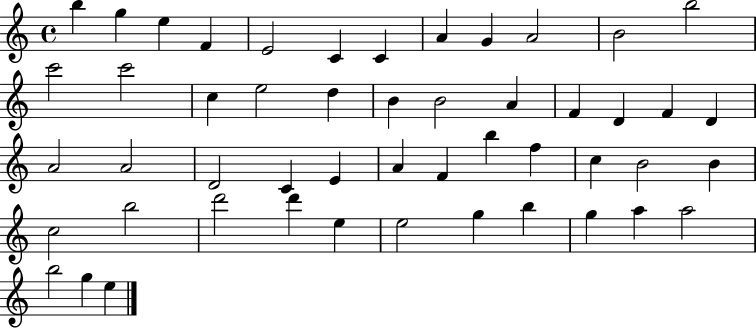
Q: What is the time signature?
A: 4/4